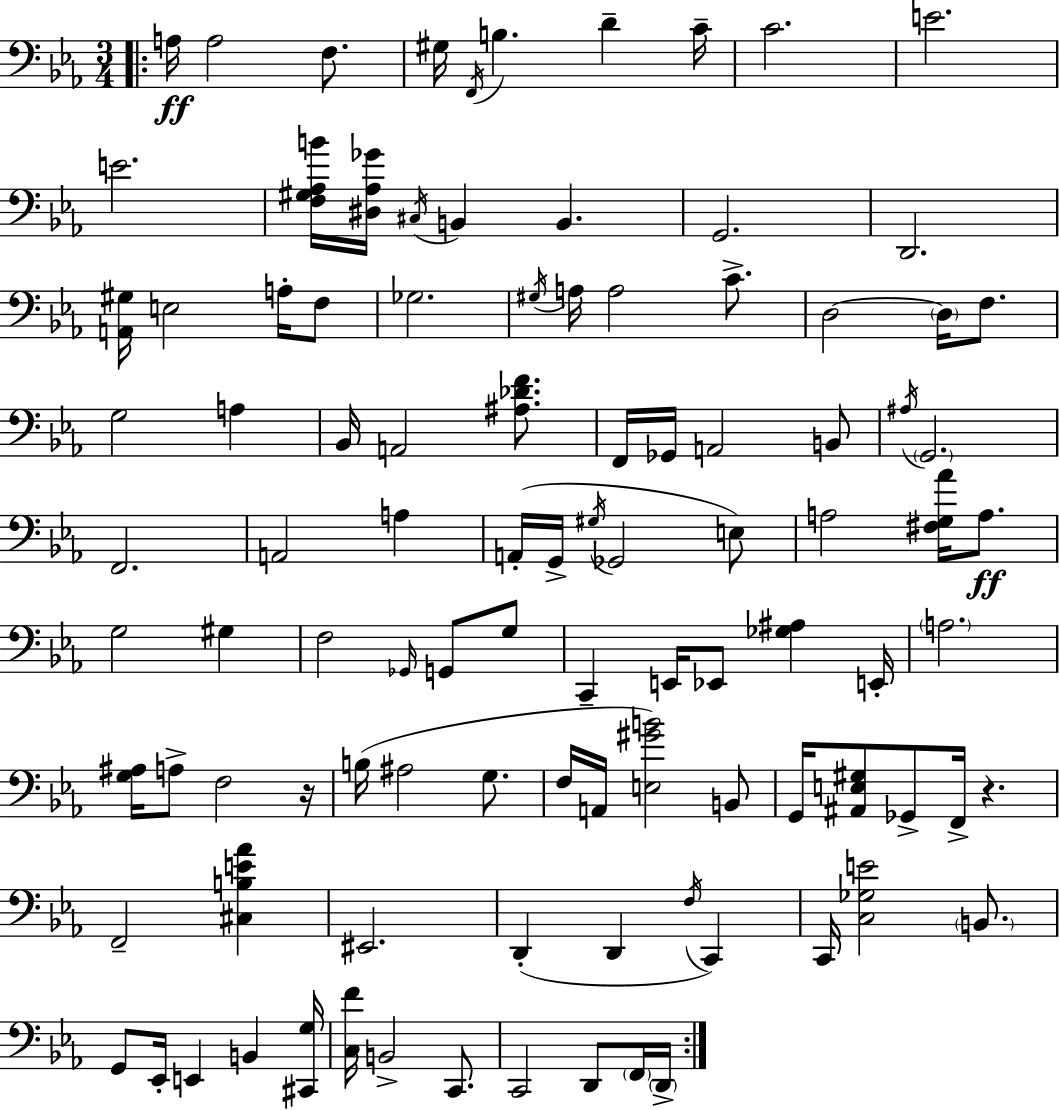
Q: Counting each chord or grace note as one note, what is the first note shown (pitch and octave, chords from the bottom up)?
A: A3